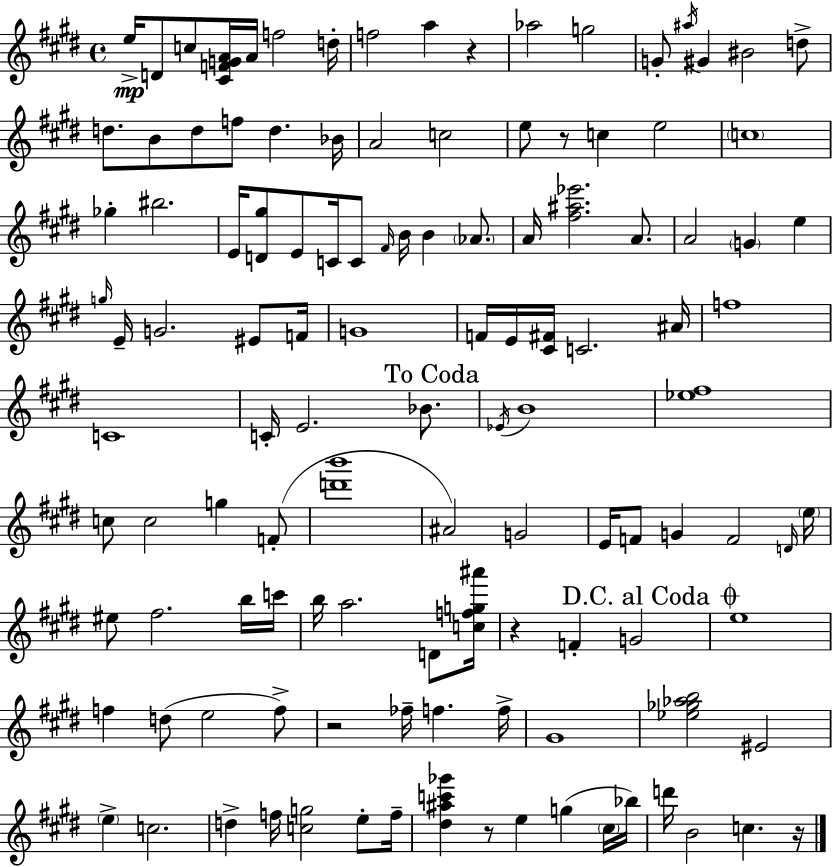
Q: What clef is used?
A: treble